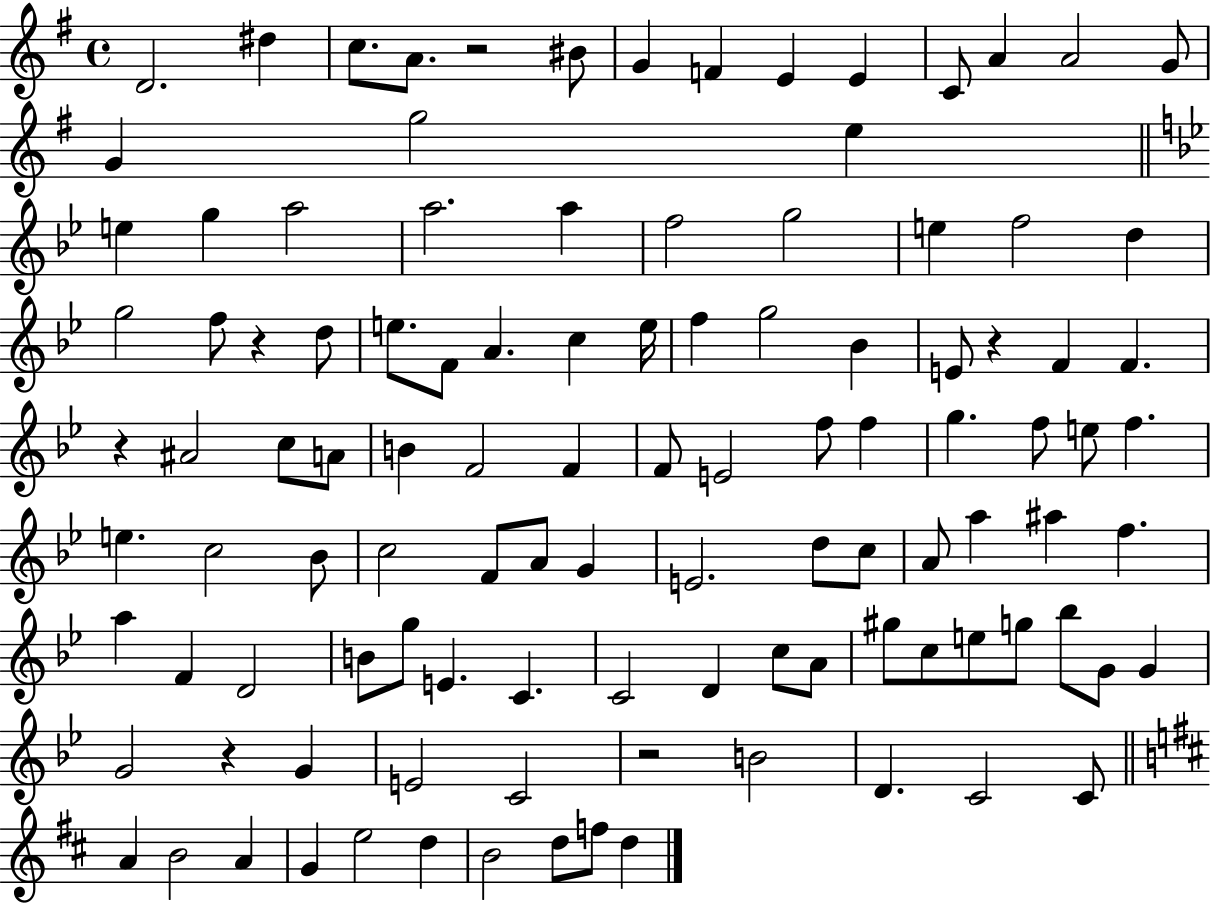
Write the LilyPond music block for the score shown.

{
  \clef treble
  \time 4/4
  \defaultTimeSignature
  \key g \major
  d'2. dis''4 | c''8. a'8. r2 bis'8 | g'4 f'4 e'4 e'4 | c'8 a'4 a'2 g'8 | \break g'4 g''2 e''4 | \bar "||" \break \key g \minor e''4 g''4 a''2 | a''2. a''4 | f''2 g''2 | e''4 f''2 d''4 | \break g''2 f''8 r4 d''8 | e''8. f'8 a'4. c''4 e''16 | f''4 g''2 bes'4 | e'8 r4 f'4 f'4. | \break r4 ais'2 c''8 a'8 | b'4 f'2 f'4 | f'8 e'2 f''8 f''4 | g''4. f''8 e''8 f''4. | \break e''4. c''2 bes'8 | c''2 f'8 a'8 g'4 | e'2. d''8 c''8 | a'8 a''4 ais''4 f''4. | \break a''4 f'4 d'2 | b'8 g''8 e'4. c'4. | c'2 d'4 c''8 a'8 | gis''8 c''8 e''8 g''8 bes''8 g'8 g'4 | \break g'2 r4 g'4 | e'2 c'2 | r2 b'2 | d'4. c'2 c'8 | \break \bar "||" \break \key d \major a'4 b'2 a'4 | g'4 e''2 d''4 | b'2 d''8 f''8 d''4 | \bar "|."
}